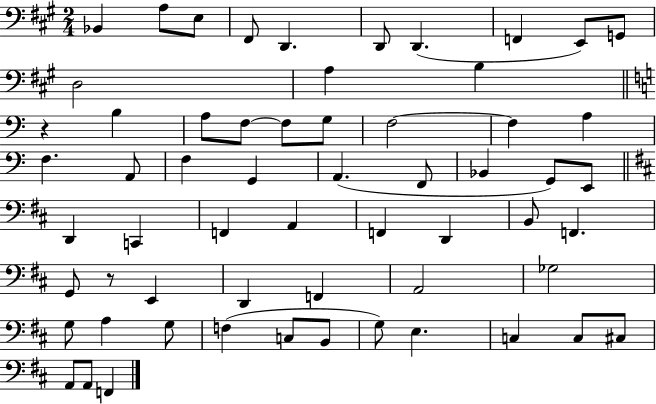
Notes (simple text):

Bb2/q A3/e E3/e F#2/e D2/q. D2/e D2/q. F2/q E2/e G2/e D3/h A3/q B3/q R/q B3/q A3/e F3/e F3/e G3/e F3/h F3/q A3/q F3/q. A2/e F3/q G2/q A2/q. F2/e Bb2/q G2/e E2/e D2/q C2/q F2/q A2/q F2/q D2/q B2/e F2/q. G2/e R/e E2/q D2/q F2/q A2/h Gb3/h G3/e A3/q G3/e F3/q C3/e B2/e G3/e E3/q. C3/q C3/e C#3/e A2/e A2/e F2/q